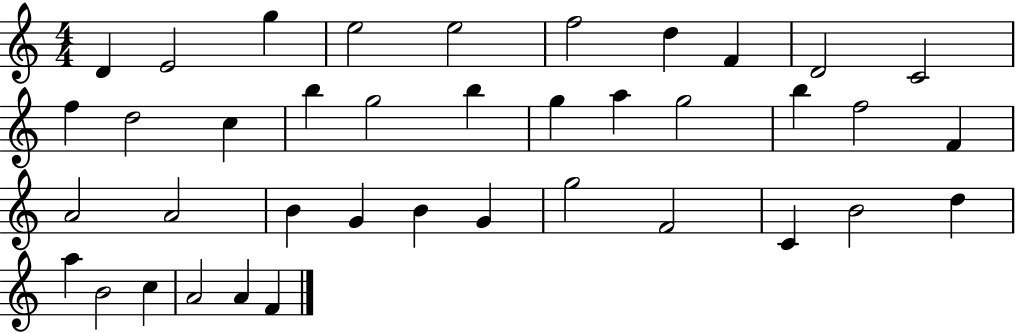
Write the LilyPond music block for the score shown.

{
  \clef treble
  \numericTimeSignature
  \time 4/4
  \key c \major
  d'4 e'2 g''4 | e''2 e''2 | f''2 d''4 f'4 | d'2 c'2 | \break f''4 d''2 c''4 | b''4 g''2 b''4 | g''4 a''4 g''2 | b''4 f''2 f'4 | \break a'2 a'2 | b'4 g'4 b'4 g'4 | g''2 f'2 | c'4 b'2 d''4 | \break a''4 b'2 c''4 | a'2 a'4 f'4 | \bar "|."
}